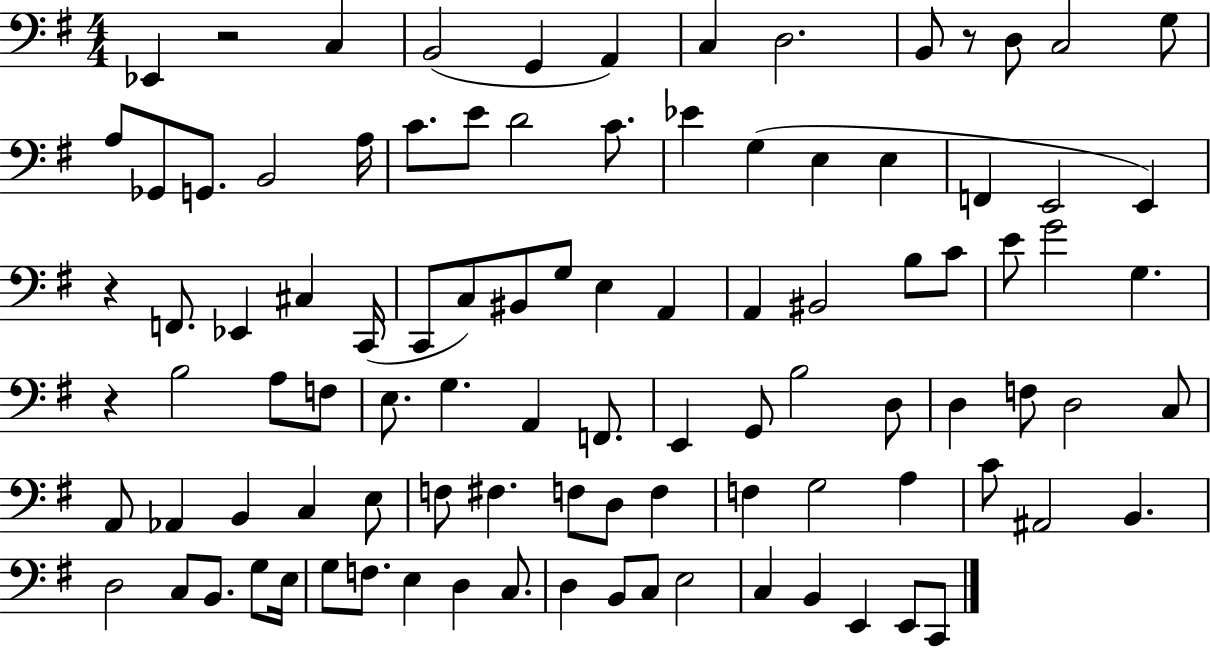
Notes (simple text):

Eb2/q R/h C3/q B2/h G2/q A2/q C3/q D3/h. B2/e R/e D3/e C3/h G3/e A3/e Gb2/e G2/e. B2/h A3/s C4/e. E4/e D4/h C4/e. Eb4/q G3/q E3/q E3/q F2/q E2/h E2/q R/q F2/e. Eb2/q C#3/q C2/s C2/e C3/e B#2/e G3/e E3/q A2/q A2/q B#2/h B3/e C4/e E4/e G4/h G3/q. R/q B3/h A3/e F3/e E3/e. G3/q. A2/q F2/e. E2/q G2/e B3/h D3/e D3/q F3/e D3/h C3/e A2/e Ab2/q B2/q C3/q E3/e F3/e F#3/q. F3/e D3/e F3/q F3/q G3/h A3/q C4/e A#2/h B2/q. D3/h C3/e B2/e. G3/e E3/s G3/e F3/e. E3/q D3/q C3/e. D3/q B2/e C3/e E3/h C3/q B2/q E2/q E2/e C2/e